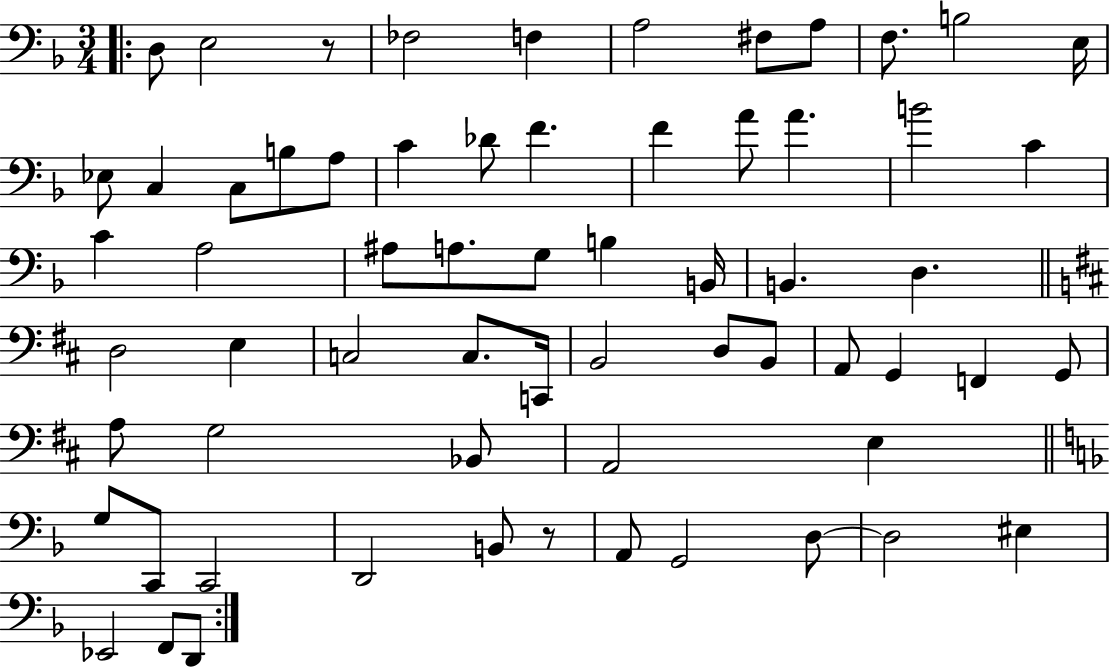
{
  \clef bass
  \numericTimeSignature
  \time 3/4
  \key f \major
  \repeat volta 2 { \bar ".|:" d8 e2 r8 | fes2 f4 | a2 fis8 a8 | f8. b2 e16 | \break ees8 c4 c8 b8 a8 | c'4 des'8 f'4. | f'4 a'8 a'4. | b'2 c'4 | \break c'4 a2 | ais8 a8. g8 b4 b,16 | b,4. d4. | \bar "||" \break \key b \minor d2 e4 | c2 c8. c,16 | b,2 d8 b,8 | a,8 g,4 f,4 g,8 | \break a8 g2 bes,8 | a,2 e4 | \bar "||" \break \key d \minor g8 c,8 c,2 | d,2 b,8 r8 | a,8 g,2 d8~ | d2 eis4 | \break ees,2 f,8 d,8 | }
}